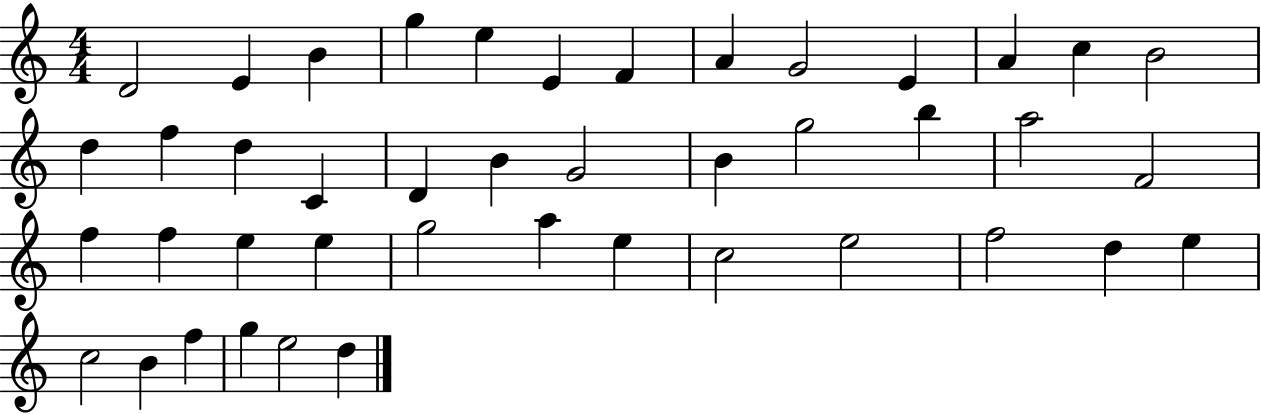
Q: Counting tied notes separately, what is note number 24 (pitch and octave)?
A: A5